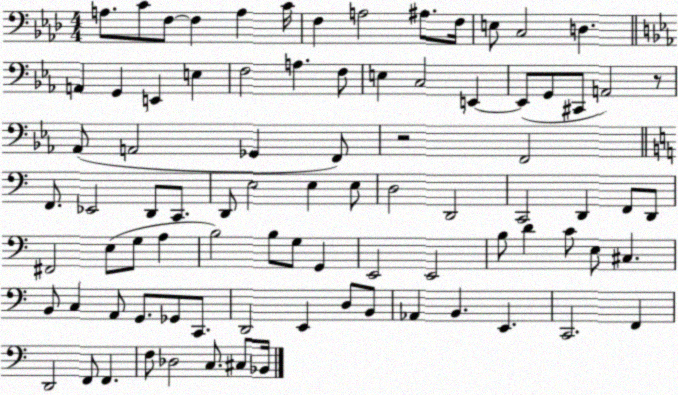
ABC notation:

X:1
T:
M:4/4
L:1/8
K:Ab clef=bass
=A,3/2 C F,- F,2 =A,2 C/2 | F,2 =A,4 ^A,3/2 F,/2 | =E, C,4 =D,3 ||
K:Eb clef=bass
=A,,2 G,,2 =E,,2 =E,2 | F,4 =A,3 F, | =E,2 C,4 =E,,2- | (=E,, G,, ^C,, =A,,4) z |
(A,, =A,,4 _G,,2 F,,) | z4 F,,4 ||
K:C clef=bass
F,,3/2 _E,,4 D,, C,,3/2 | D,, E,4 E,2 E, | D,4 D,,4 | C,,4 D,,2 F,, D,, |
^F,,4 (E, G, A,2 | B,4) B, G, G,,2 | E,,4 E,,4 | B, D2 C E, ^C,3 |
B,, C,2 A,, G,,3/2 _G,, C,,3/2 | D,,4 E,,2 D, B,, | _A,,2 B,,3 E,,3 | C,,6 F,,2 |
D,,4 F,, F,,3 | F, _D,4 C,3/2 ^C, _B,,/2 |]